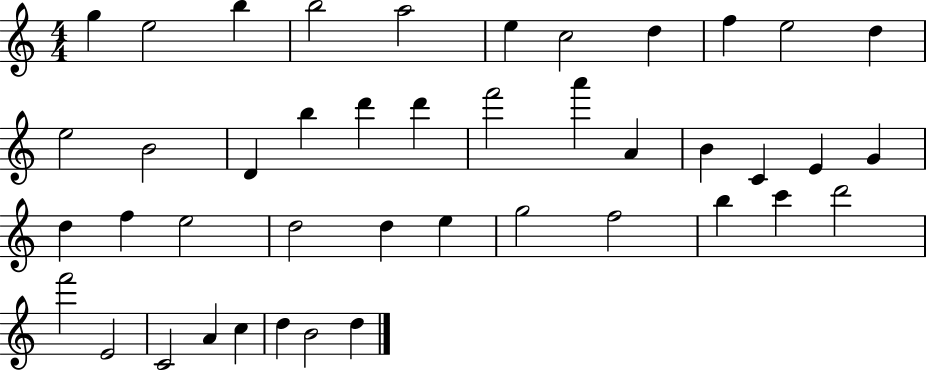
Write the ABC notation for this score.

X:1
T:
M:4/4
L:1/8
K:C
g2 e4 b2 | b4 a4 | e2 c4 d2 | f2 e4 d2 |
e4 B4 | D2 b2 d'2 d'2 | f'4 a'2 A2 | B2 C2 E2 G2 |
d2 f2 e4 | d4 d2 e2 | g4 f4 | b2 c'2 d'4 |
f'4 E4 | C4 A2 c2 | d2 B4 d2 |]